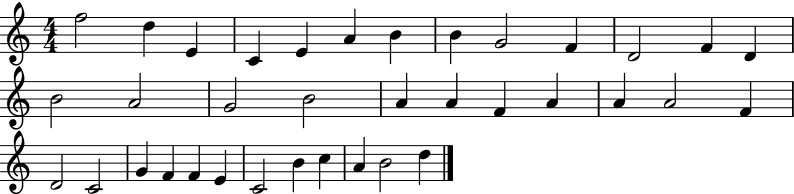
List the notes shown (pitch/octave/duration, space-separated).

F5/h D5/q E4/q C4/q E4/q A4/q B4/q B4/q G4/h F4/q D4/h F4/q D4/q B4/h A4/h G4/h B4/h A4/q A4/q F4/q A4/q A4/q A4/h F4/q D4/h C4/h G4/q F4/q F4/q E4/q C4/h B4/q C5/q A4/q B4/h D5/q